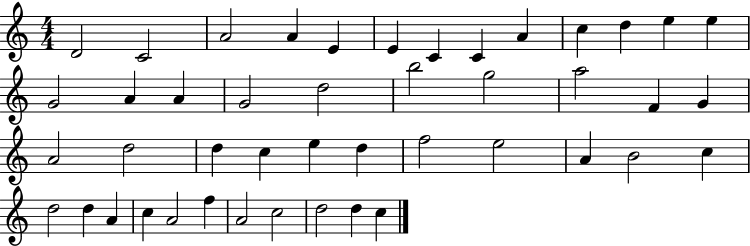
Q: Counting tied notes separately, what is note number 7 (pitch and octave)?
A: C4